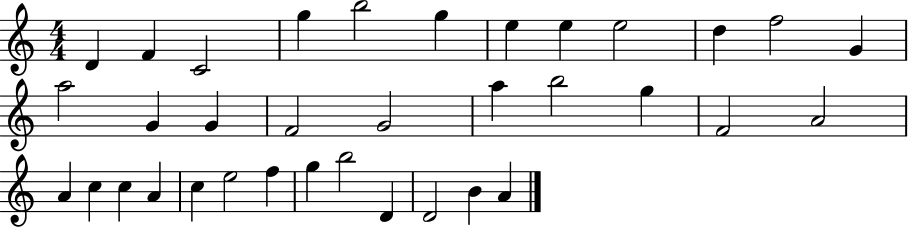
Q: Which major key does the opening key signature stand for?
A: C major